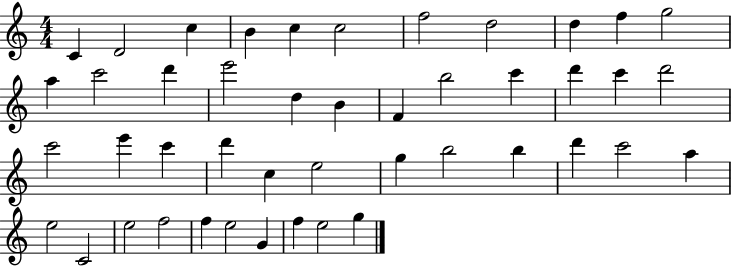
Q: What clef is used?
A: treble